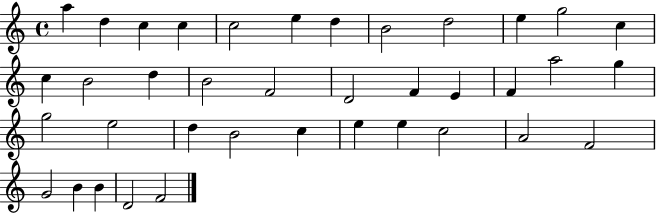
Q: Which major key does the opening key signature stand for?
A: C major